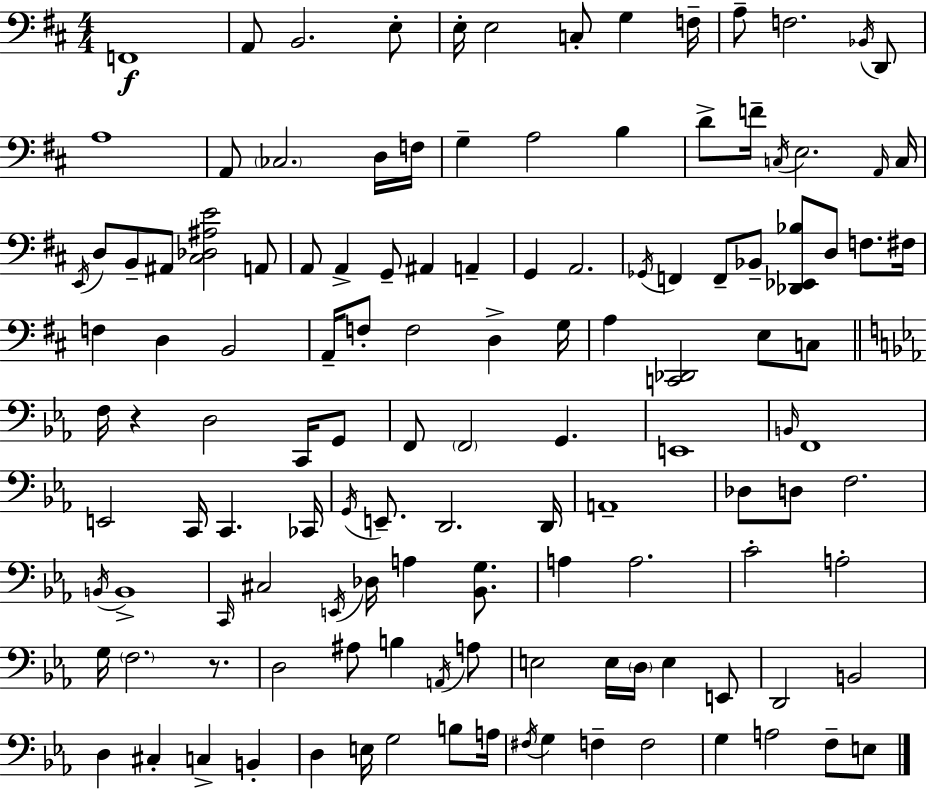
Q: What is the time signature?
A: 4/4